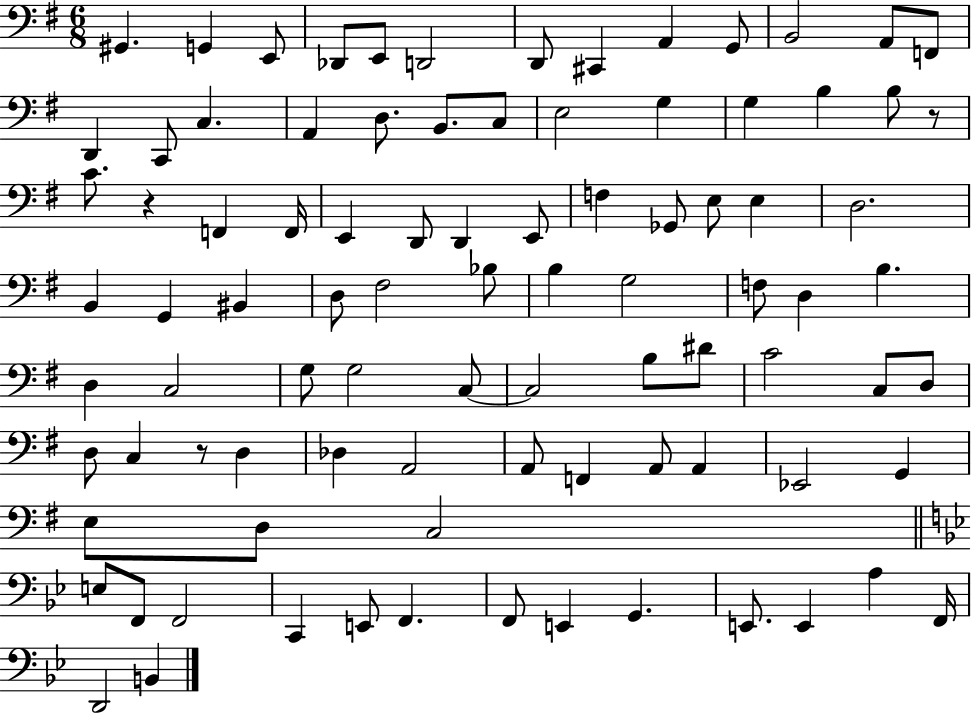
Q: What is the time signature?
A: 6/8